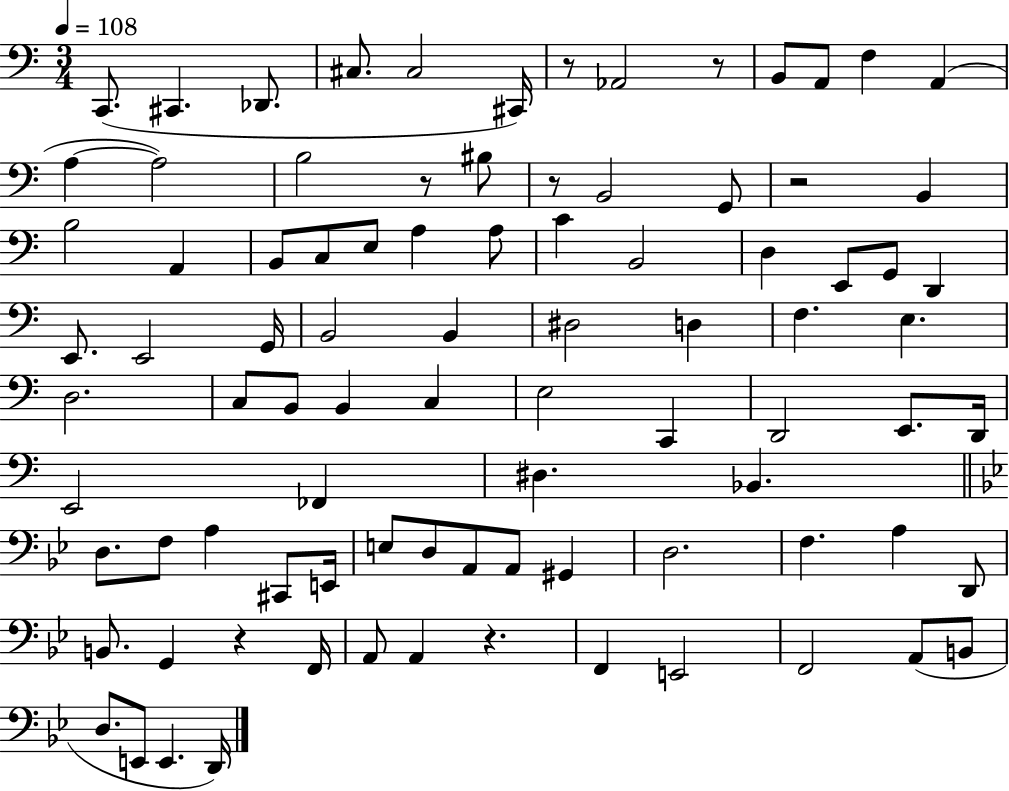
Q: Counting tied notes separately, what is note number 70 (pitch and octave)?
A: G2